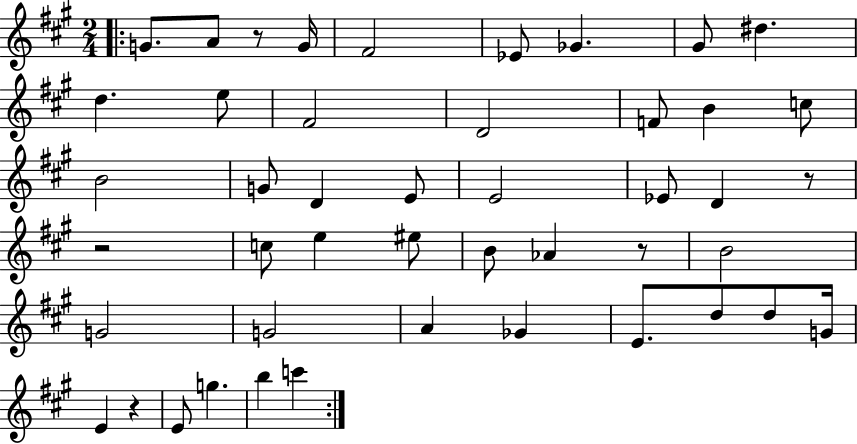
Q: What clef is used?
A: treble